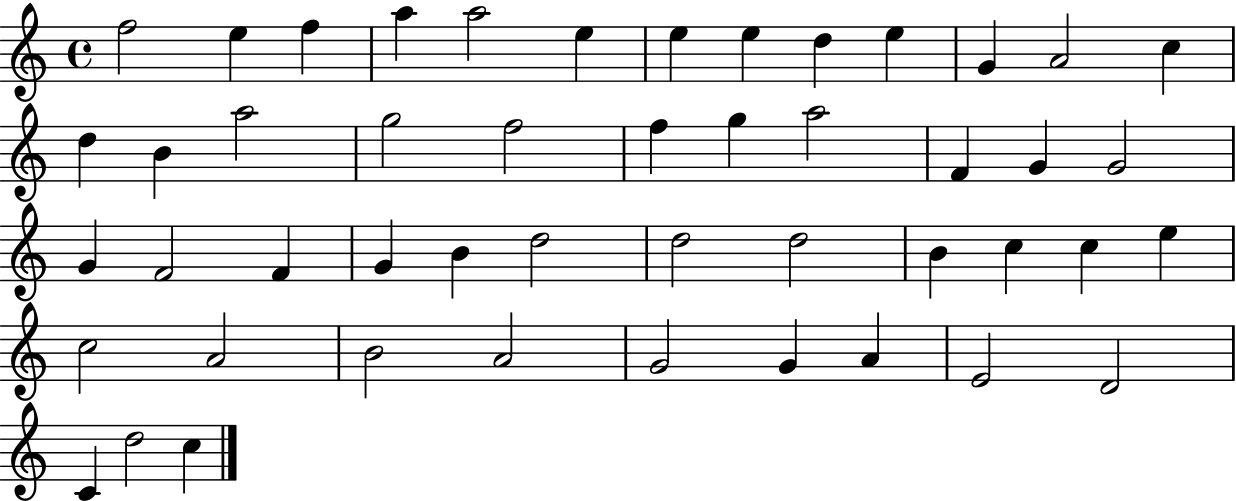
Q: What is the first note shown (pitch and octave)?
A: F5